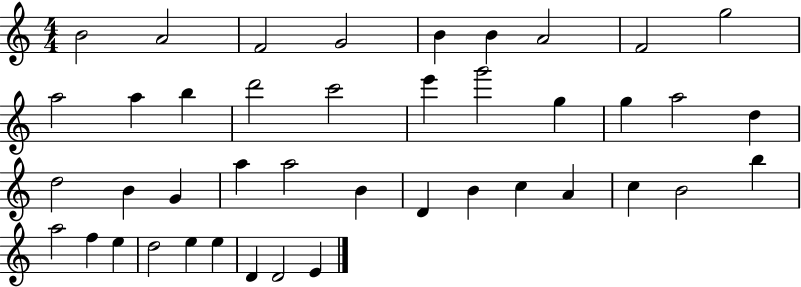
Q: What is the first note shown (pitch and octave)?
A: B4